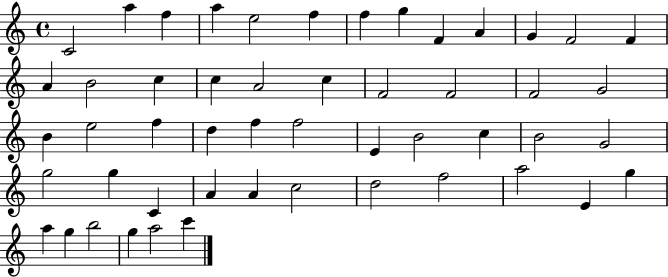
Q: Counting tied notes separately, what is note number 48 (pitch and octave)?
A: B5